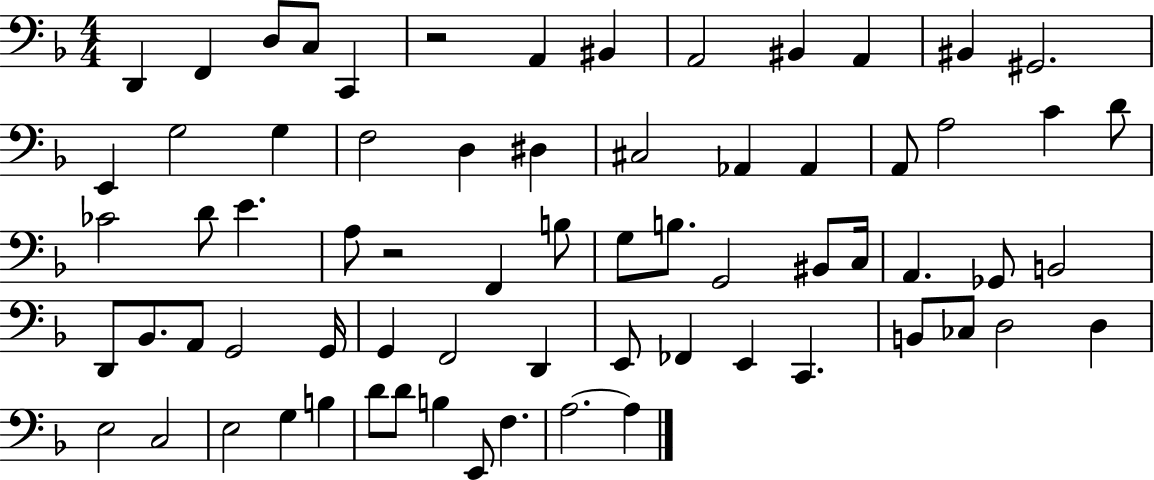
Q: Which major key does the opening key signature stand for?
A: F major